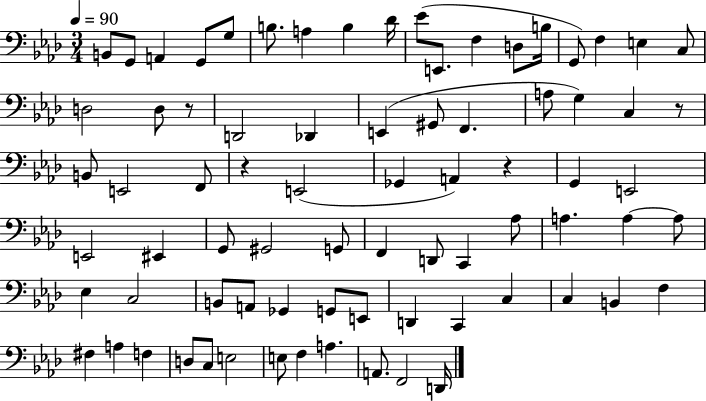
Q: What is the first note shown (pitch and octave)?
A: B2